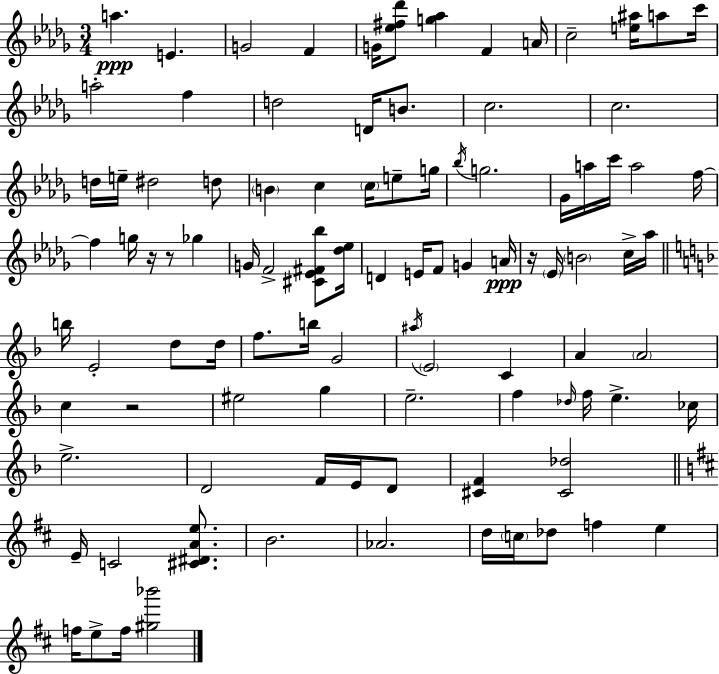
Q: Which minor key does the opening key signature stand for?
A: Bb minor